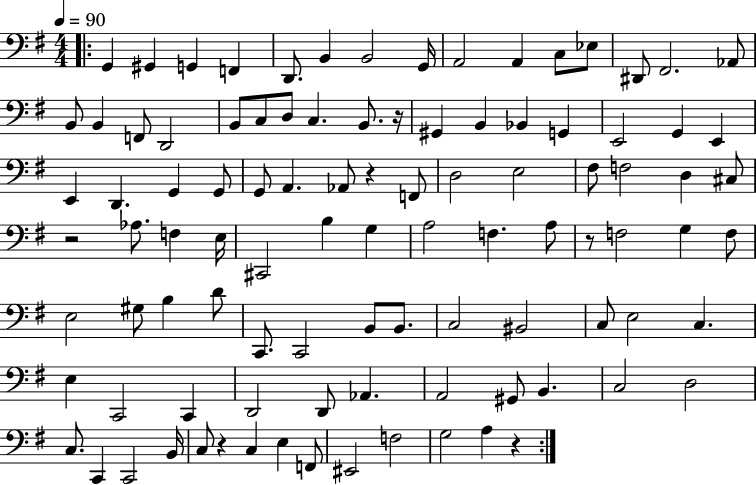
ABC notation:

X:1
T:
M:4/4
L:1/8
Q:1/4=90
K:G clef=bass
|: G,,2 ^G,,2 =G,,2 =F,,2 | D,,3/2 B,,2 B,,4 G,,/2 | A,,4 A,,2 C, _E, | ^D,, F,,6 _A,, |
B,, B,,2 =F,, D,,4 | B,, C, D, C,3 B,,3/2 z/2 | ^G,,2 B,,2 _B,,2 =G,,2 | E,,4 G,,2 E,,2 |
E,,2 D,,3 G,,2 G,, | G,, A,,3 _A,, z2 =F,, | D,4 E,4 | F, =F,4 D,2 ^C, |
z4 _A,3/2 =F,2 E,/2 | ^C,,4 B,2 G,2 | A,4 =F,3 A, | z =F,4 G,2 =F, |
E,4 ^G, B,2 D | C,,3/2 C,,4 B,, B,,3/2 | C,4 ^B,,4 | C, E,4 C,3 |
E,2 C,,4 C,,2 | D,,4 D,, _A,,3 | A,,4 ^G,, B,,3 | C,4 D,4 |
C,3/2 C,,2 C,,4 B,,/2 | C, z2 C,2 E,2 =F,, | ^E,,4 =F,4 | G,4 A,2 z2 :|